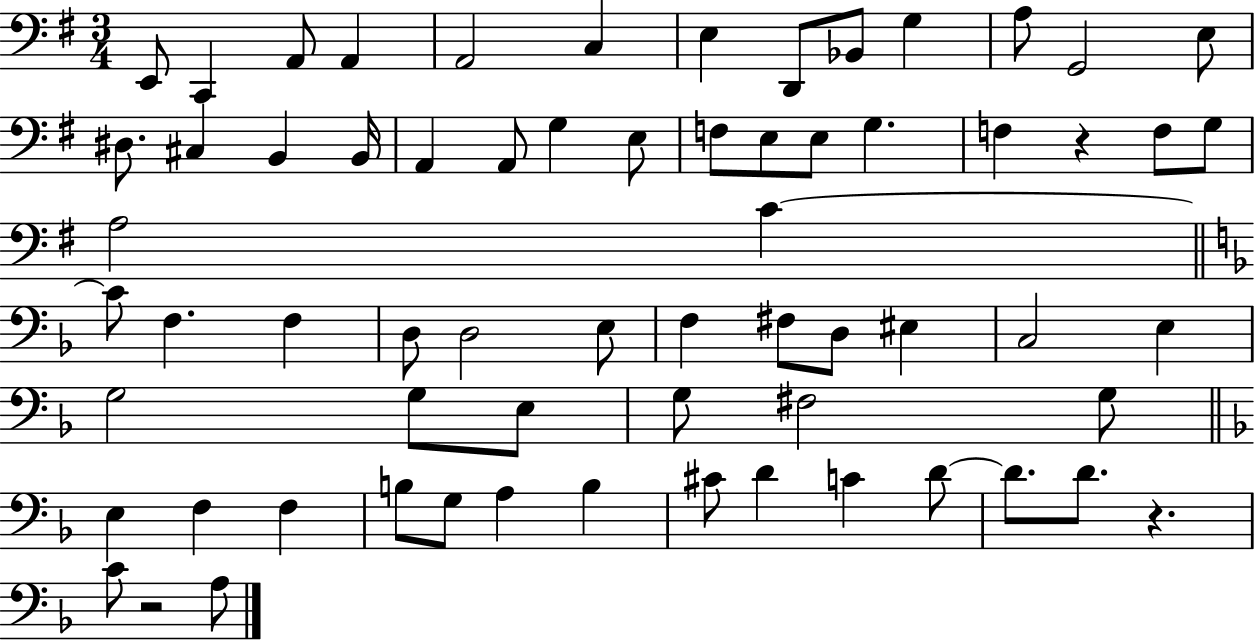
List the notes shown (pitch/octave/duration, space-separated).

E2/e C2/q A2/e A2/q A2/h C3/q E3/q D2/e Bb2/e G3/q A3/e G2/h E3/e D#3/e. C#3/q B2/q B2/s A2/q A2/e G3/q E3/e F3/e E3/e E3/e G3/q. F3/q R/q F3/e G3/e A3/h C4/q C4/e F3/q. F3/q D3/e D3/h E3/e F3/q F#3/e D3/e E#3/q C3/h E3/q G3/h G3/e E3/e G3/e F#3/h G3/e E3/q F3/q F3/q B3/e G3/e A3/q B3/q C#4/e D4/q C4/q D4/e D4/e. D4/e. R/q. C4/e R/h A3/e